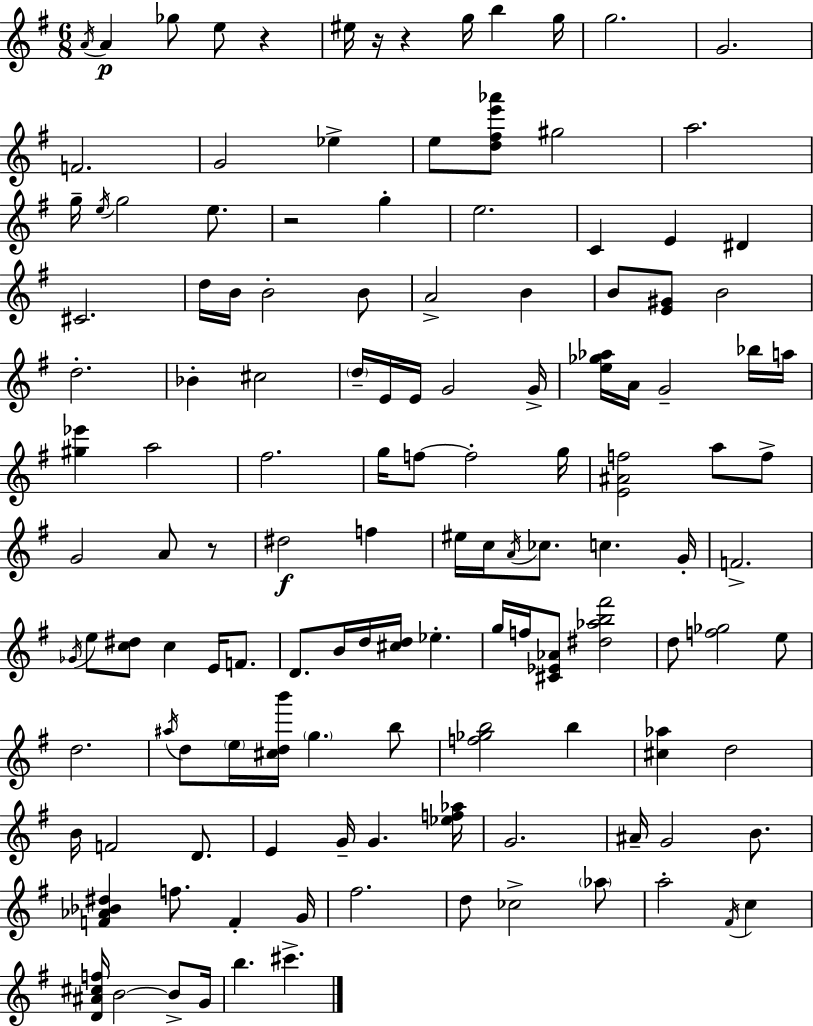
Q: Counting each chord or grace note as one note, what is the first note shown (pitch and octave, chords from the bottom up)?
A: A4